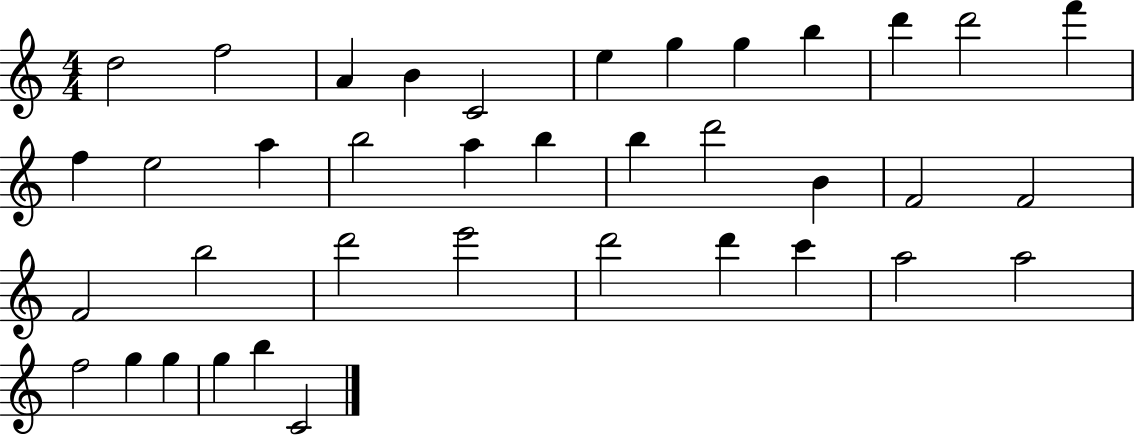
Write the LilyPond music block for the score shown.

{
  \clef treble
  \numericTimeSignature
  \time 4/4
  \key c \major
  d''2 f''2 | a'4 b'4 c'2 | e''4 g''4 g''4 b''4 | d'''4 d'''2 f'''4 | \break f''4 e''2 a''4 | b''2 a''4 b''4 | b''4 d'''2 b'4 | f'2 f'2 | \break f'2 b''2 | d'''2 e'''2 | d'''2 d'''4 c'''4 | a''2 a''2 | \break f''2 g''4 g''4 | g''4 b''4 c'2 | \bar "|."
}